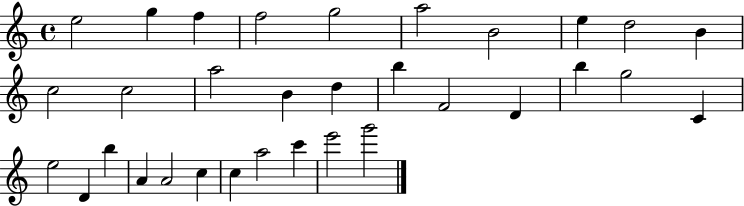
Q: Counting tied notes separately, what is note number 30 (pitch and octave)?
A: C6